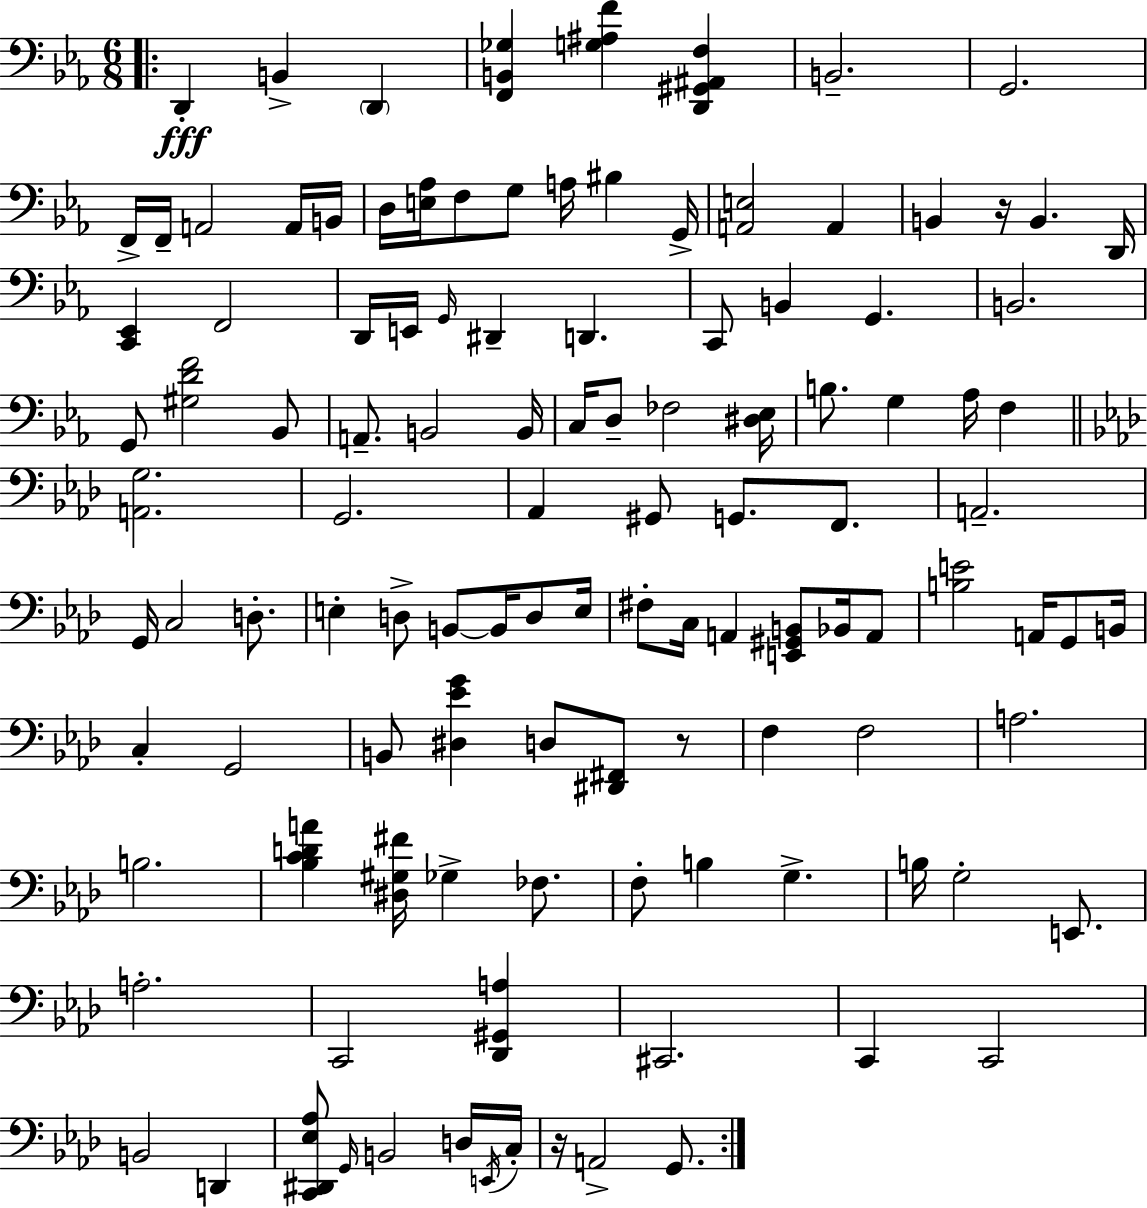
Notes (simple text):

D2/q B2/q D2/q [F2,B2,Gb3]/q [G3,A#3,F4]/q [D2,G#2,A#2,F3]/q B2/h. G2/h. F2/s F2/s A2/h A2/s B2/s D3/s [E3,Ab3]/s F3/e G3/e A3/s B#3/q G2/s [A2,E3]/h A2/q B2/q R/s B2/q. D2/s [C2,Eb2]/q F2/h D2/s E2/s {G2/s} D#2/q D2/q. C2/e B2/q G2/q. B2/h. G2/e [G#3,D4,F4]/h Bb2/e A2/e. B2/h B2/s C3/s D3/e Fb3/h [D#3,Eb3]/s B3/e. G3/q Ab3/s F3/q [A2,G3]/h. G2/h. Ab2/q G#2/e G2/e. F2/e. A2/h. G2/s C3/h D3/e. E3/q D3/e B2/e B2/s D3/e E3/s F#3/e C3/s A2/q [E2,G#2,B2]/e Bb2/s A2/e [B3,E4]/h A2/s G2/e B2/s C3/q G2/h B2/e [D#3,Eb4,G4]/q D3/e [D#2,F#2]/e R/e F3/q F3/h A3/h. B3/h. [Bb3,C4,D4,A4]/q [D#3,G#3,F#4]/s Gb3/q Fb3/e. F3/e B3/q G3/q. B3/s G3/h E2/e. A3/h. C2/h [Db2,G#2,A3]/q C#2/h. C2/q C2/h B2/h D2/q [C2,D#2,Eb3,Ab3]/e {G2/s} B2/h D3/s {E2/s} C3/s R/s A2/h G2/e.